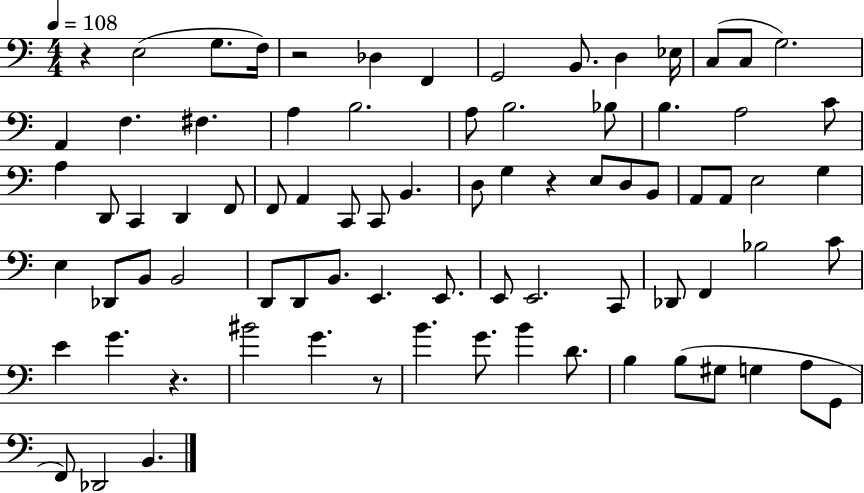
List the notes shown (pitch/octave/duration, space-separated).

R/q E3/h G3/e. F3/s R/h Db3/q F2/q G2/h B2/e. D3/q Eb3/s C3/e C3/e G3/h. A2/q F3/q. F#3/q. A3/q B3/h. A3/e B3/h. Bb3/e B3/q. A3/h C4/e A3/q D2/e C2/q D2/q F2/e F2/e A2/q C2/e C2/e B2/q. D3/e G3/q R/q E3/e D3/e B2/e A2/e A2/e E3/h G3/q E3/q Db2/e B2/e B2/h D2/e D2/e B2/e. E2/q. E2/e. E2/e E2/h. C2/e Db2/e F2/q Bb3/h C4/e E4/q G4/q. R/q. B#4/h G4/q. R/e B4/q. G4/e. B4/q D4/e. B3/q B3/e G#3/e G3/q A3/e G2/e F2/e Db2/h B2/q.